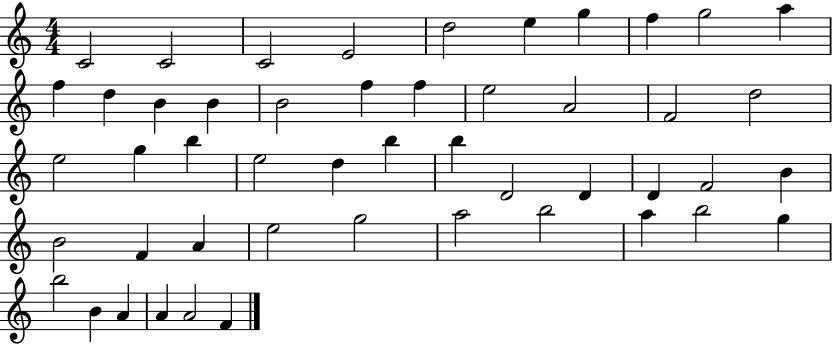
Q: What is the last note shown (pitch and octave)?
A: F4